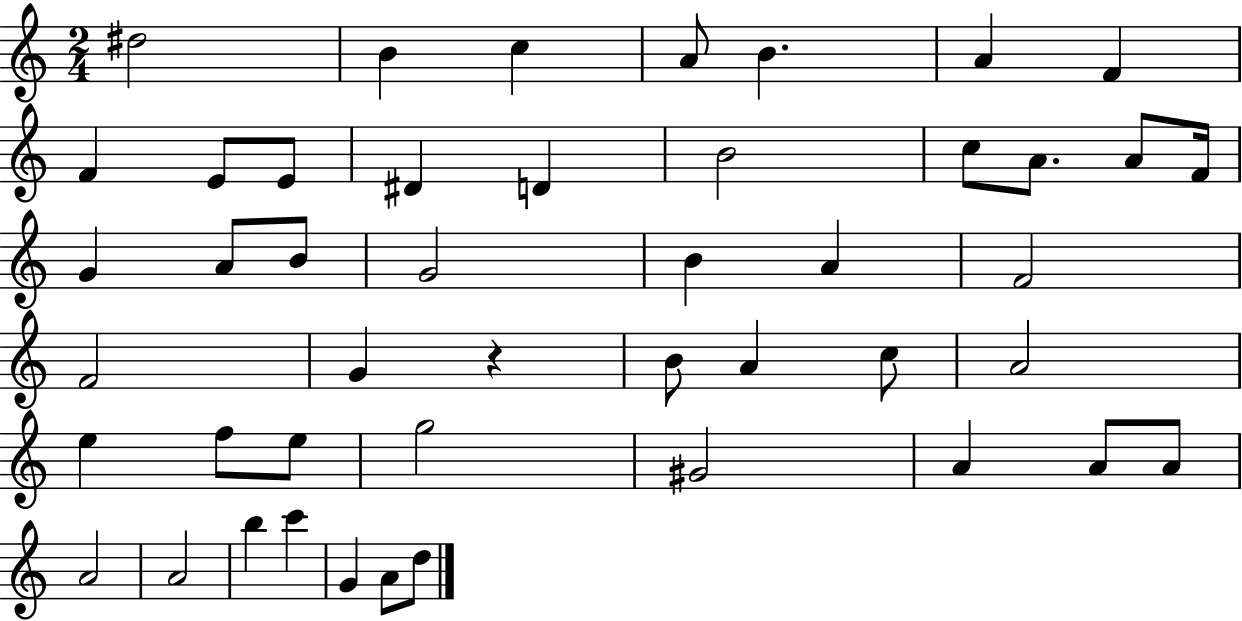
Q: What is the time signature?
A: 2/4